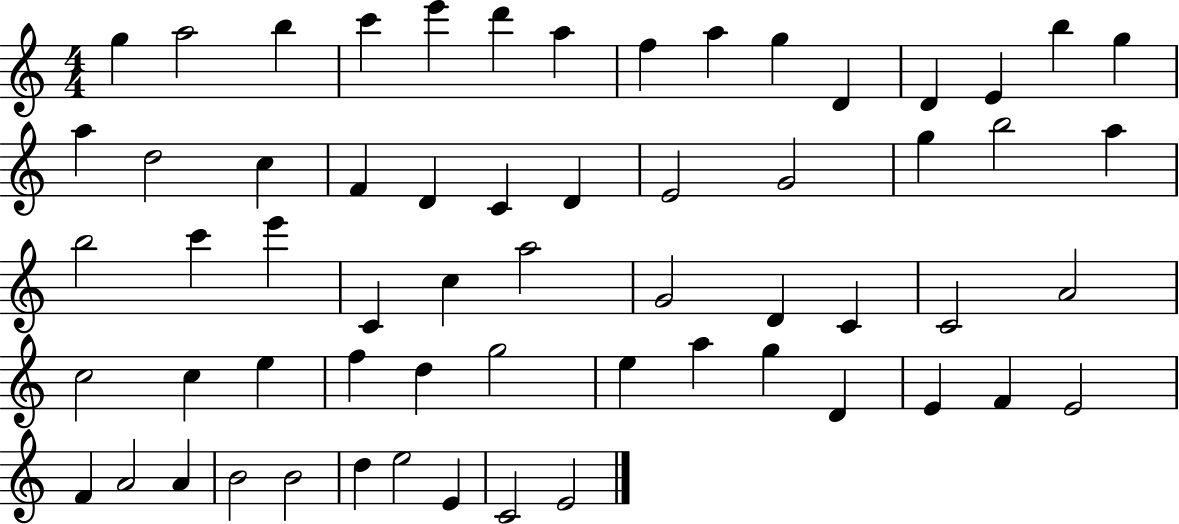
X:1
T:
M:4/4
L:1/8
K:C
g2 a4 b2 | c'2 e'2 d'2 a2 | f2 a2 g2 D2 | D2 E2 b2 g2 |
a2 d4 c2 | F2 D2 C2 D2 | E4 G4 | g2 b4 a2 |
b4 c'2 e'2 | C2 c2 a4 | G4 D2 C2 | C4 A4 |
c4 c2 e2 | f2 d2 g4 | e2 a2 g2 D2 | E2 F2 E4 |
F2 A4 A2 | B4 B4 | d2 e4 E2 | C4 E4 |]